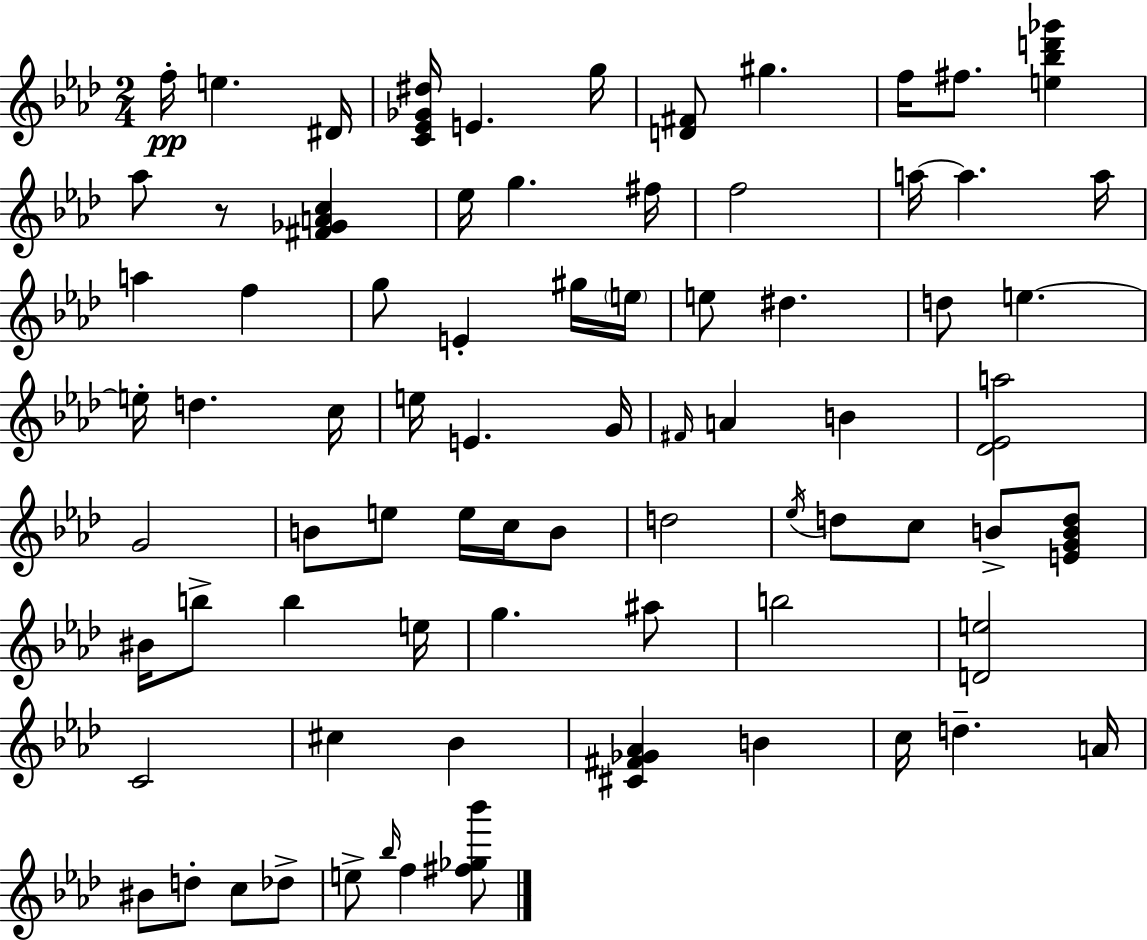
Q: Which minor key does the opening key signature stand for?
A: F minor